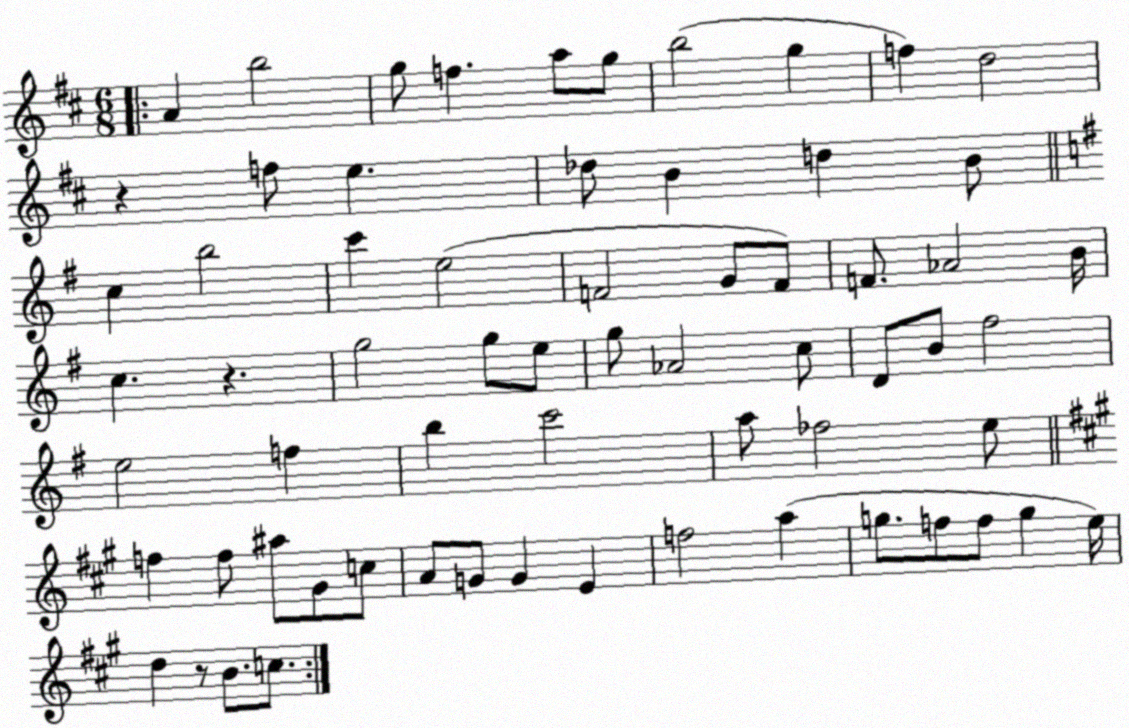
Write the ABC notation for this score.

X:1
T:
M:6/8
L:1/8
K:D
|: A2 b4 | g =f3 a g | (b4 g2 | =f2) d4 |
z2 =f e3 | _d B2 =d2 B ||
K:G
c2 b4 | c'2 (e4 | =F4 G =F) | =F3/2 _A4 B/2 |
c3 z3 | g4 g e | g _A4 c | D B f4 |
e4 =f2 | b2 c'4 | a _f4 e ||
K:A
=f2 =f ^a G =c | A =G =G2 E2 | =f4 (a2 | =g3/2 =f =f =g2 e/2) |
d2 z B3/2 =c3/2 :|